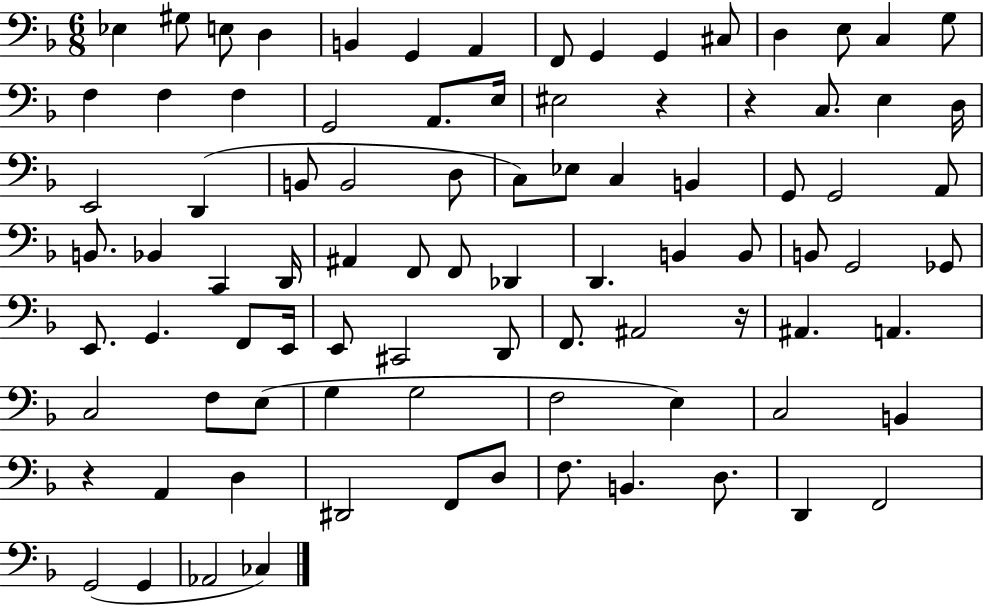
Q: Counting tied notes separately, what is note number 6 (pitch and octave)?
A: G2